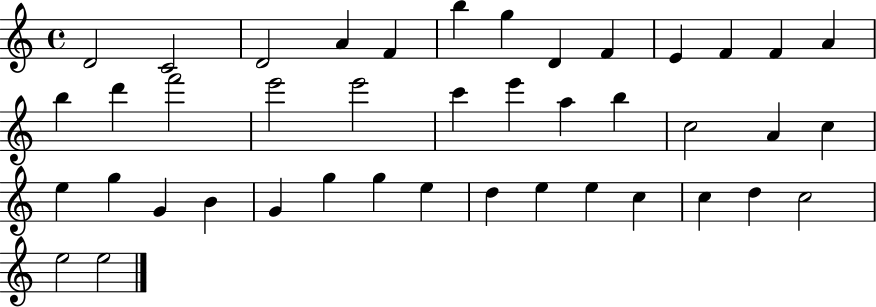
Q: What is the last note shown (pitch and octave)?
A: E5